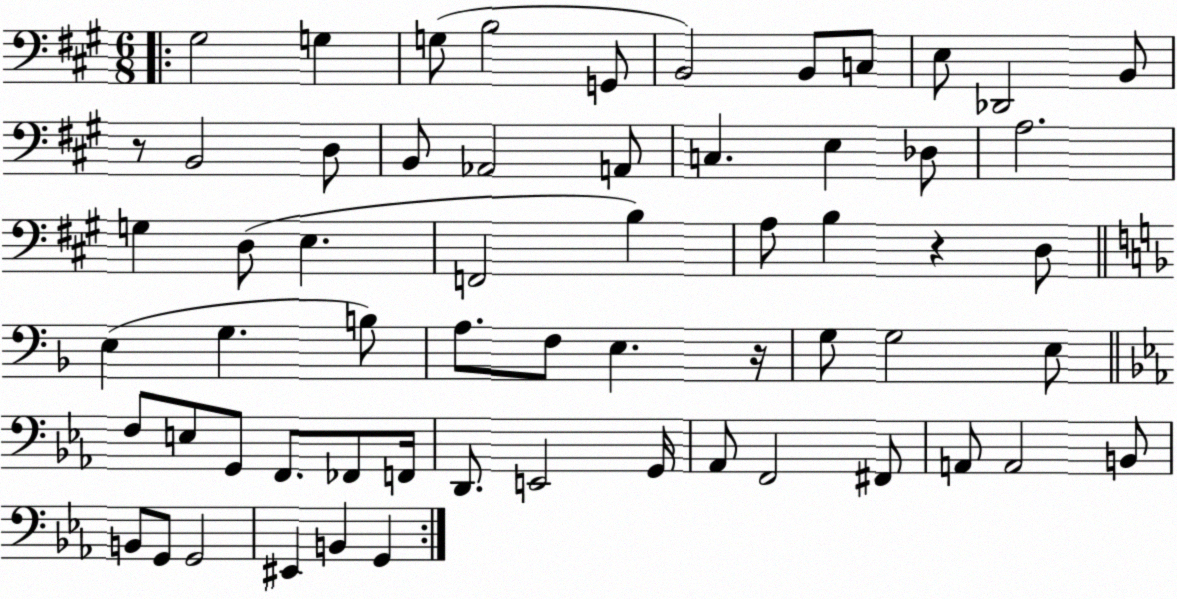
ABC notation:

X:1
T:
M:6/8
L:1/8
K:A clef=bass
|: G,4 =G,2 | (=G, B,4 =G,, | B,,4) B,, =C, | E, _D,,4 B,, |
z B,,4 D, | B,, _A,,4 =A,, | =C,3 E,2 _D, | A,6 |
=G,2 (D, E,3 | =F,,4 B,2) | A, B,2 z2 D, ||
K:F clef=bass
(E,2 G,3 =B,) | A,3/2 F, E,3 z/2 | G, G,4 E, ||
K:Cm clef=bass
F, =E, G,, F,,3/2 _F,, =F,,/2 | D,,3/2 =E,,4 G,,/2 | A,, F,,4 ^F,, | =A,, =A,,4 =B,, |
=B,, G,, G,,4 | ^E,,2 =B,,2 G,,2 :|